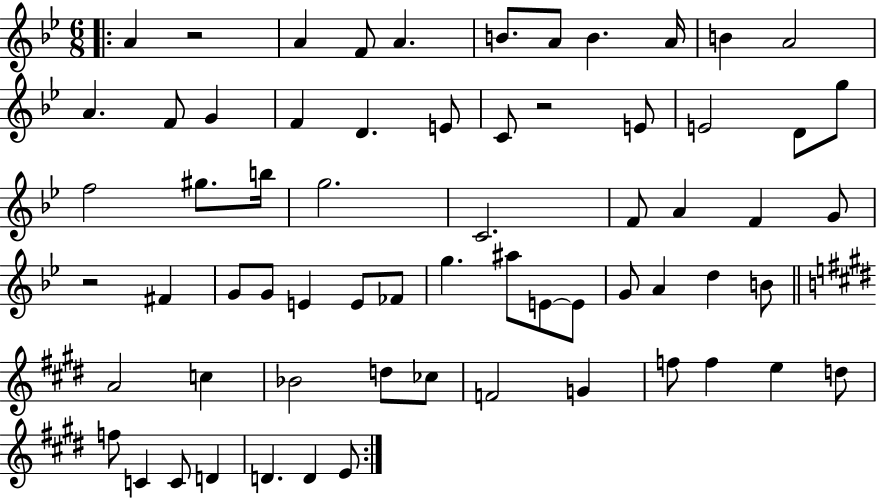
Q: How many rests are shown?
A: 3